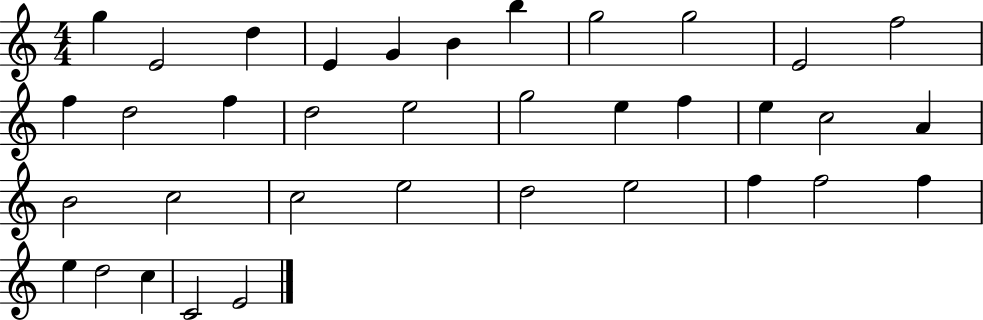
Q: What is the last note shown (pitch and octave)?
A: E4